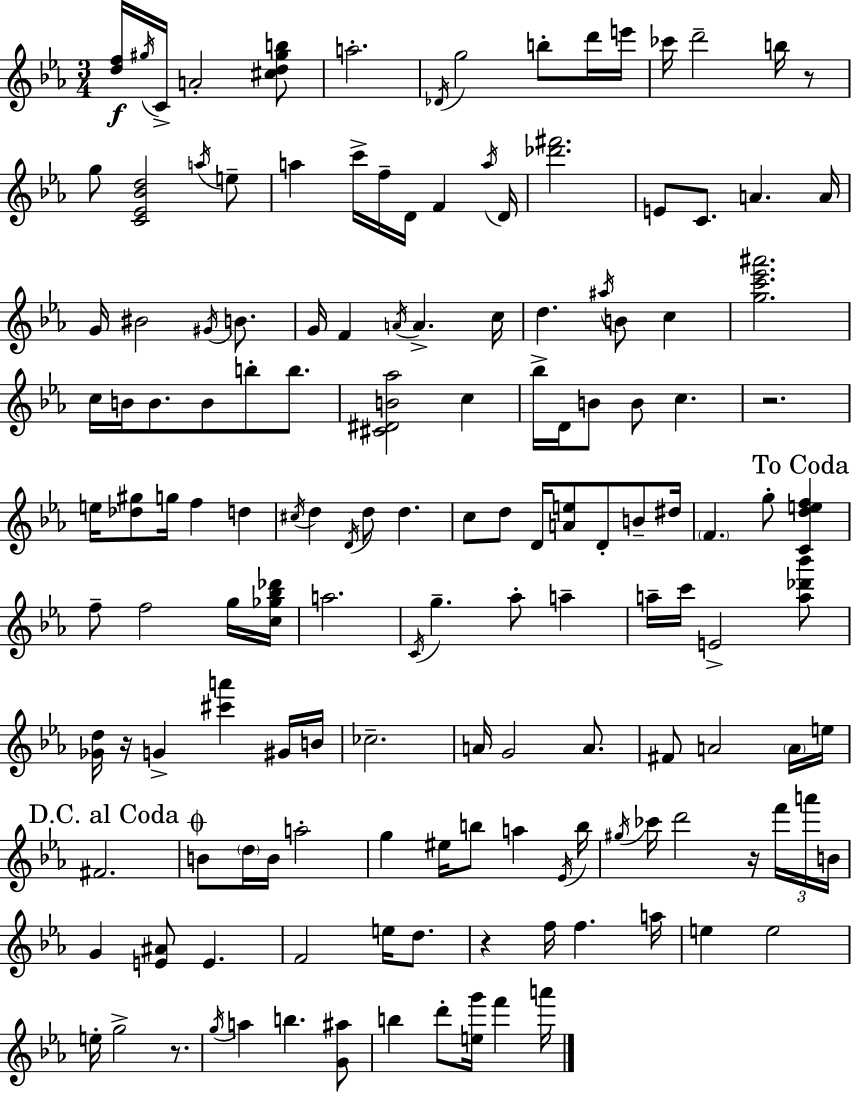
{
  \clef treble
  \numericTimeSignature
  \time 3/4
  \key c \minor
  <d'' f''>16\f \acciaccatura { gis''16 } c'16-> a'2-. <cis'' d'' gis'' b''>8 | a''2.-. | \acciaccatura { des'16 } g''2 b''8-. d'''16 e'''16 | ces'''16 d'''2-- b''16 r8 | \break g''8 <c' ees' bes' d''>2 \acciaccatura { a''16 } e''8-- | a''4 c'''16-> f''16-- d'16 f'4 \acciaccatura { a''16 } d'16 | <des''' fis'''>2. | e'8 c'8. a'4. a'16 | \break g'16 bis'2 \acciaccatura { gis'16 } b'8. | g'16 f'4 \acciaccatura { a'16 } a'4.-> c''16 | d''4. \acciaccatura { ais''16 } b'8 c''4 | <g'' c''' ees''' ais'''>2. | \break c''16 b'16 b'8. b'8 b''8-. b''8. | <cis' dis' b' aes''>2 c''4 | bes''16-> d'16 b'8 b'8 c''4. | r2. | \break e''16 <des'' gis''>8 g''16 f''4 d''4 | \acciaccatura { cis''16 } d''4 \acciaccatura { d'16 } d''8 d''4. | c''8 d''8 d'16 <a' e''>8 d'8-. b'8-- dis''16 | \parenthesize f'4. g''8-. <c' d'' e'' f''>4 | \break \once \override Score.RehearsalMark.break-visibility = #begin-of-line-invisible \once \override Score.RehearsalMark.self-alignment-X = #RIGHT \mark "To Coda" f''8-- f''2 g''16 <c'' ges'' bes'' des'''>16 | a''2. | \acciaccatura { c'16 } g''4.-- aes''8-. a''4-- | a''16-- c'''16 e'2-> <a'' des''' bes'''>8 | \break <ges' d''>16 r16 g'4-> <cis''' a'''>4 gis'16 b'16 | ces''2.-- | a'16 g'2 a'8. | fis'8 a'2 \parenthesize a'16 e''16 | \break fis'2. | \once \override Score.RehearsalMark.break-visibility = #begin-of-line-invisible \once \override Score.RehearsalMark.self-alignment-X = #RIGHT \mark "D.C. al Coda" <>^\markup { \musicglyph "scripts.coda" } b'8 \parenthesize d''16 b'16 a''2-. | g''4 eis''16 b''8 a''4 \acciaccatura { ees'16 } b''16 | \acciaccatura { gis''16 } ces'''16 d'''2 r16 \tuplet 3/2 { f'''16 a'''16 b'16 } | \break g'4 <e' ais'>8 e'4. | f'2 e''16 d''8. | r4 f''16 f''4. a''16 | e''4 e''2 | \break e''16-. g''2-> r8. | \acciaccatura { g''16 } a''4 b''4. <g' ais''>8 | b''4 d'''8-. <e'' g'''>16 f'''4 a'''16 | \bar "|."
}